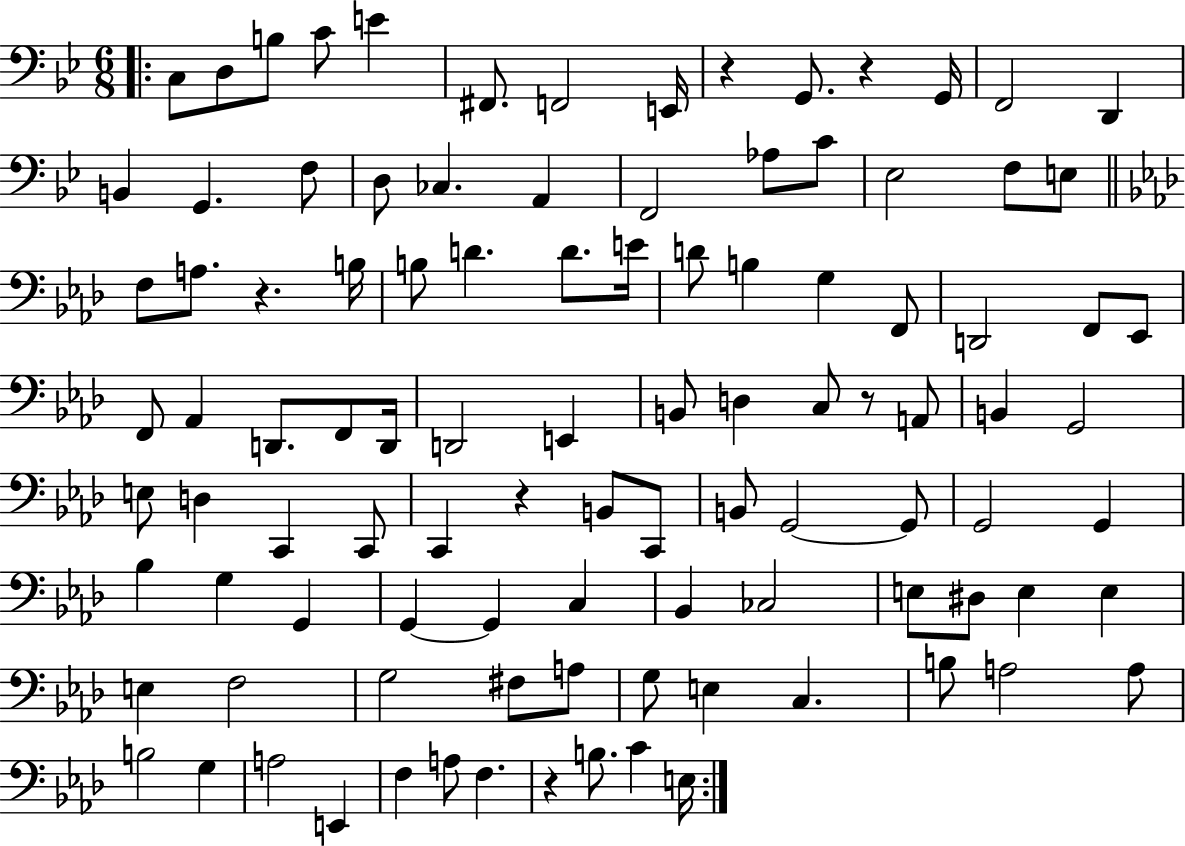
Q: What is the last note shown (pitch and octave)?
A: E3